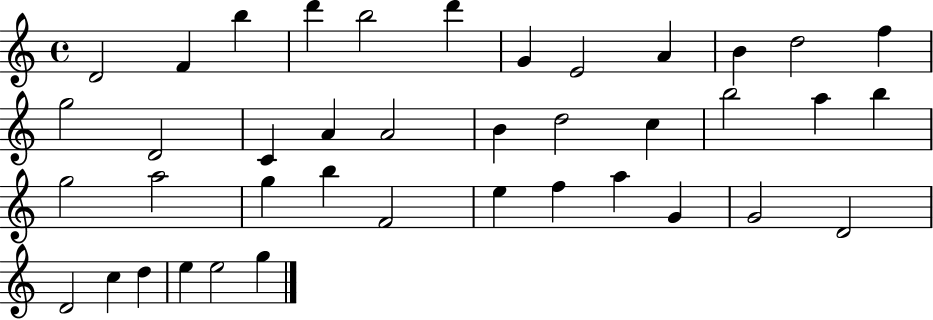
{
  \clef treble
  \time 4/4
  \defaultTimeSignature
  \key c \major
  d'2 f'4 b''4 | d'''4 b''2 d'''4 | g'4 e'2 a'4 | b'4 d''2 f''4 | \break g''2 d'2 | c'4 a'4 a'2 | b'4 d''2 c''4 | b''2 a''4 b''4 | \break g''2 a''2 | g''4 b''4 f'2 | e''4 f''4 a''4 g'4 | g'2 d'2 | \break d'2 c''4 d''4 | e''4 e''2 g''4 | \bar "|."
}